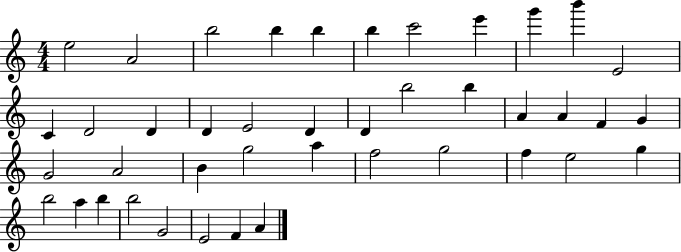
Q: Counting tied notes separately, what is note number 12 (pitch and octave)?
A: C4